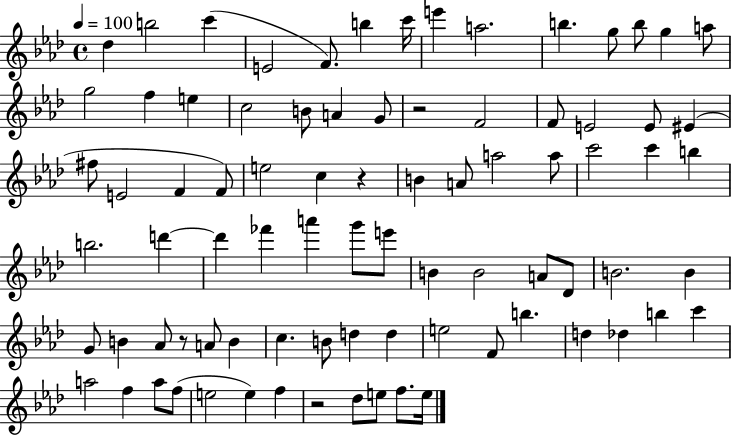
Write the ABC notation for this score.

X:1
T:
M:C
L:1/8
Q:1/4=100
K:Ab
d2 =b4 (c'2 | =E4 F3/2) =b2 c'/2 | =e'2 =a6 | =b3 g =b g2 =a |
g4 f2 =e2 | c4 =B =A2 G | z4 F4 | F =E4 =E (^E2 |
^f =E4 =F2 =F) | =e4 c2 z2 | =B2 =A =a4 =a | c'4 c'2 =b2 |
=b6 =d'2- | =d'2 _f'2 =a'2 g' =e' | =B2 =B4 =A D | =B6 =B2 |
G =B2 A z =A =B2 | c3 =B =d2 =d2 | =e4 F =b3 | =d2 _d2 =b2 c'2 |
=a4 f2 =a (f | =e4 =e2) f2 | z4 d =e f3/2 =e/2 |]